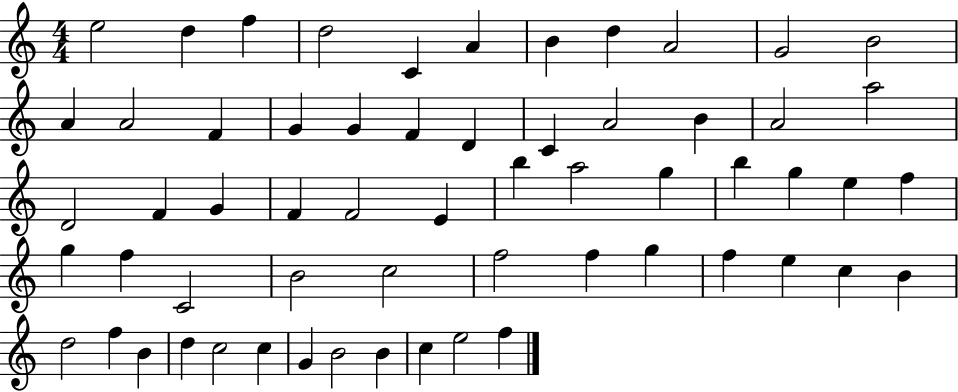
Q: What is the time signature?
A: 4/4